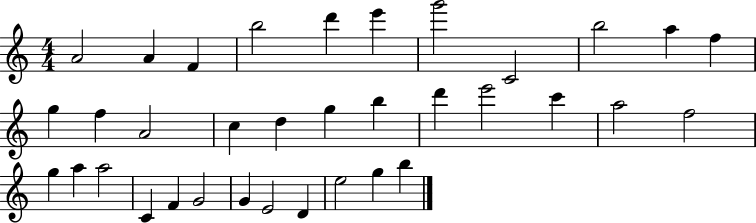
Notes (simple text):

A4/h A4/q F4/q B5/h D6/q E6/q G6/h C4/h B5/h A5/q F5/q G5/q F5/q A4/h C5/q D5/q G5/q B5/q D6/q E6/h C6/q A5/h F5/h G5/q A5/q A5/h C4/q F4/q G4/h G4/q E4/h D4/q E5/h G5/q B5/q